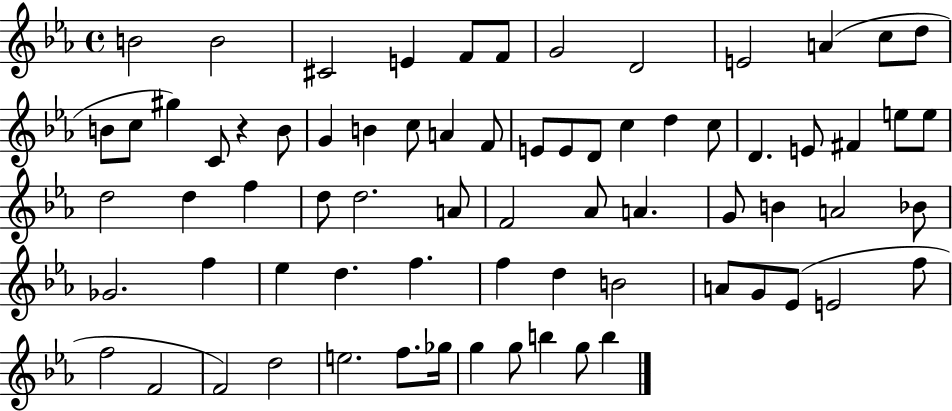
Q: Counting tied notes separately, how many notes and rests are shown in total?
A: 72